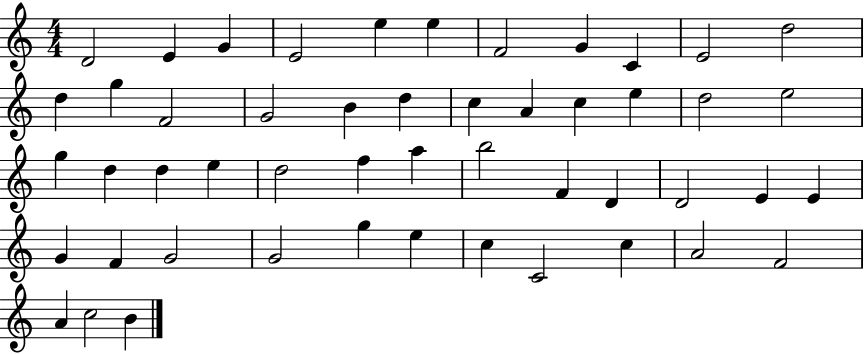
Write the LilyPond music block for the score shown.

{
  \clef treble
  \numericTimeSignature
  \time 4/4
  \key c \major
  d'2 e'4 g'4 | e'2 e''4 e''4 | f'2 g'4 c'4 | e'2 d''2 | \break d''4 g''4 f'2 | g'2 b'4 d''4 | c''4 a'4 c''4 e''4 | d''2 e''2 | \break g''4 d''4 d''4 e''4 | d''2 f''4 a''4 | b''2 f'4 d'4 | d'2 e'4 e'4 | \break g'4 f'4 g'2 | g'2 g''4 e''4 | c''4 c'2 c''4 | a'2 f'2 | \break a'4 c''2 b'4 | \bar "|."
}